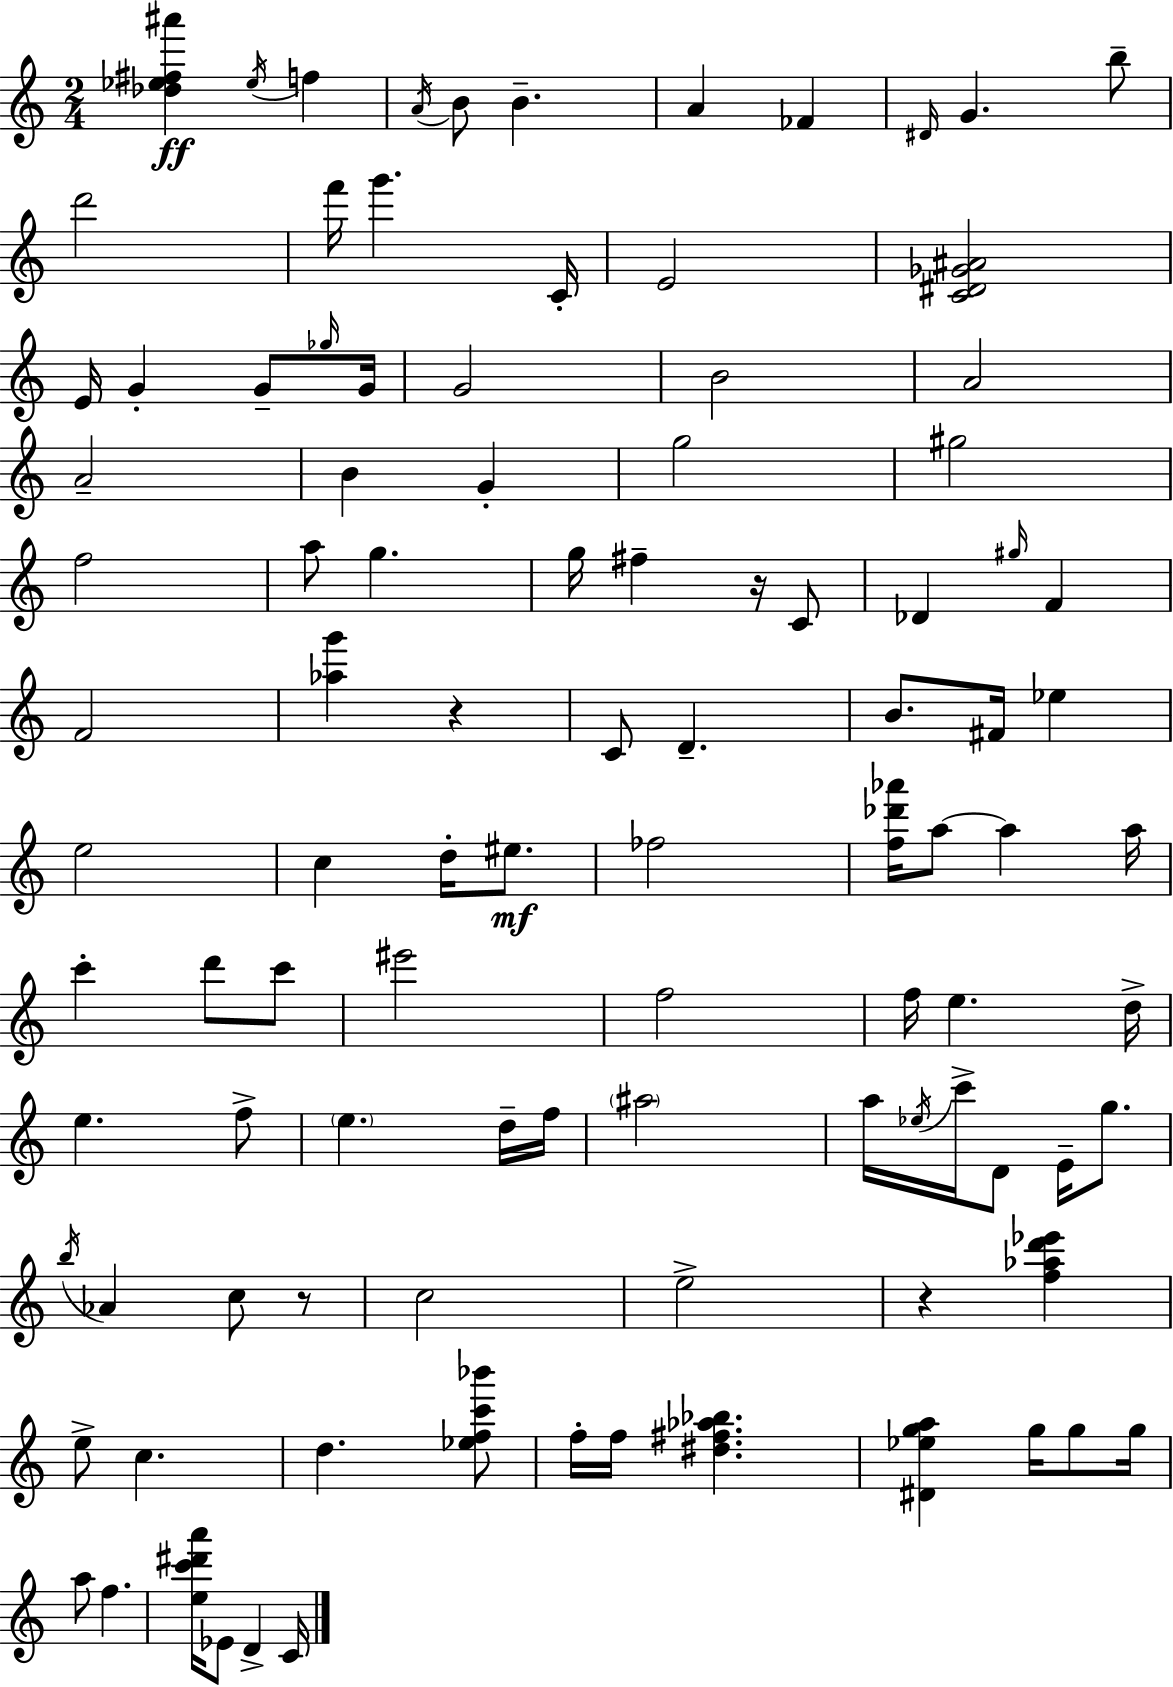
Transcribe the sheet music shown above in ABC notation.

X:1
T:
M:2/4
L:1/8
K:C
!ff![_d_e^f^a']2 {/_e/2} =f2 | {/A/2} B !tenuto!B3 | A2 _F2 | {^D/2} G3 !tenuto!b |
d'4 | f'/2 g'3 .C/2 | E4 | [C^D_G^A]4 |
E/2 .G2 !tenuto!G {_g/2} =G/2 | G4 | B4 | A4 |
!tenuto!A4 | B2 .G2 | g4 | ^g4 |
f4 | a g3 | g/2 !tenuto!^f2 z/2 C | _D2 {^g/2} F2 |
F4 | [_ag']2 z2 | C !tenuto!D3 | B3/2 ^F/2 _e2 |
e4 | c2 .d/2 !mf!^e3/2 | _f4 | [f_d'_a']/2 =a- =a2 =a/2 |
.c'2 d' c' | ^e'4 | f4 | f/2 e3 !accent!d/2 |
e3 !accent!f | e3 !tenuto!d/2 f/2 | ^a4 | a/2 {/_e/2} !accent!c'/2 D !tenuto!=E/2 g3/2 |
{/b/2} _A2 c z | c4 | !accent!e4 | z2 [f_ad'_e']2 |
!accent!e c3 | d3 [_efc'_b'] | .f/2 f/2 [^d^f_a_b]3 | [^D_ega]2 g/2 g g/2 |
a f3 | [ec'^d'a']/2 _E !accent!=D2 C/2 |]